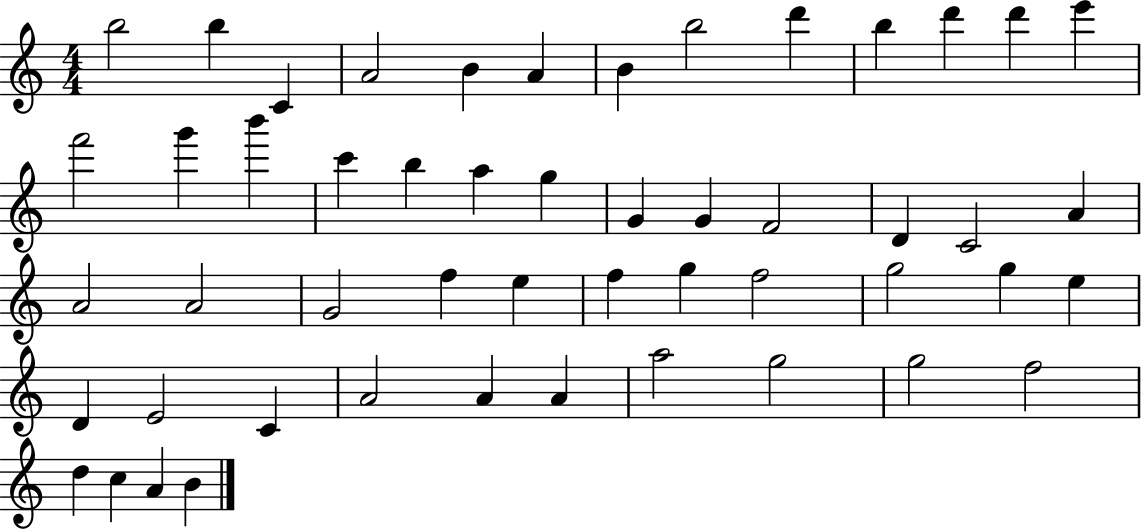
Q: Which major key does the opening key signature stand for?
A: C major